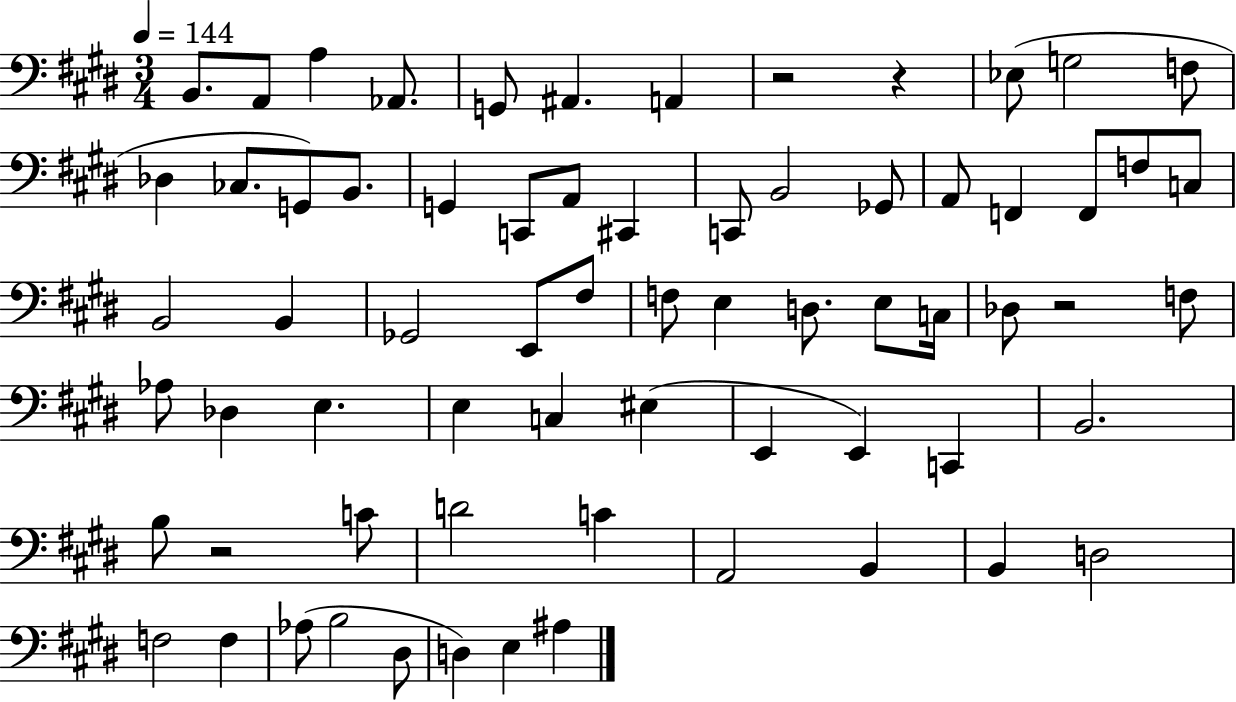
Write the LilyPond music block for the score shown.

{
  \clef bass
  \numericTimeSignature
  \time 3/4
  \key e \major
  \tempo 4 = 144
  b,8. a,8 a4 aes,8. | g,8 ais,4. a,4 | r2 r4 | ees8( g2 f8 | \break des4 ces8. g,8) b,8. | g,4 c,8 a,8 cis,4 | c,8 b,2 ges,8 | a,8 f,4 f,8 f8 c8 | \break b,2 b,4 | ges,2 e,8 fis8 | f8 e4 d8. e8 c16 | des8 r2 f8 | \break aes8 des4 e4. | e4 c4 eis4( | e,4 e,4) c,4 | b,2. | \break b8 r2 c'8 | d'2 c'4 | a,2 b,4 | b,4 d2 | \break f2 f4 | aes8( b2 dis8 | d4) e4 ais4 | \bar "|."
}